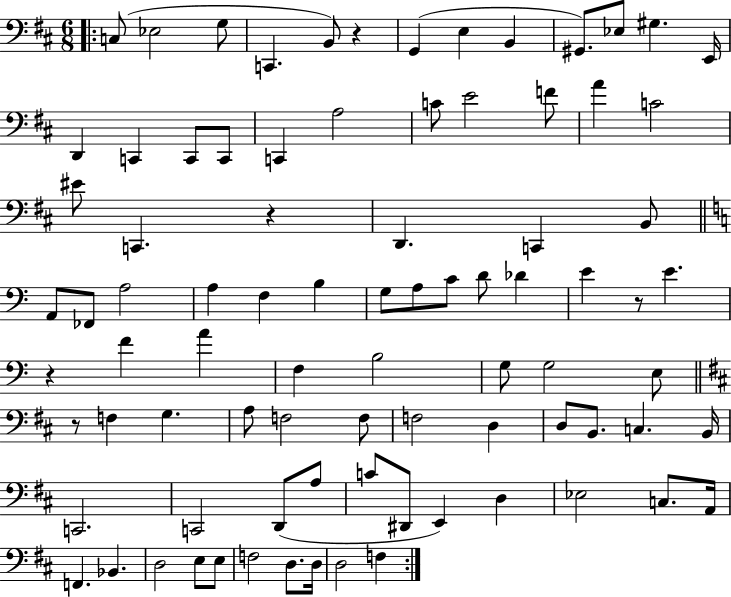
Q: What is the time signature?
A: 6/8